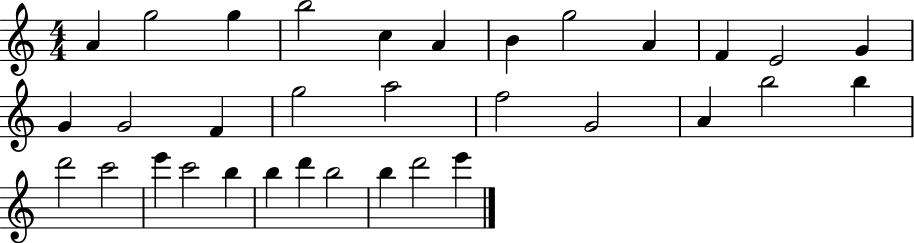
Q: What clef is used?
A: treble